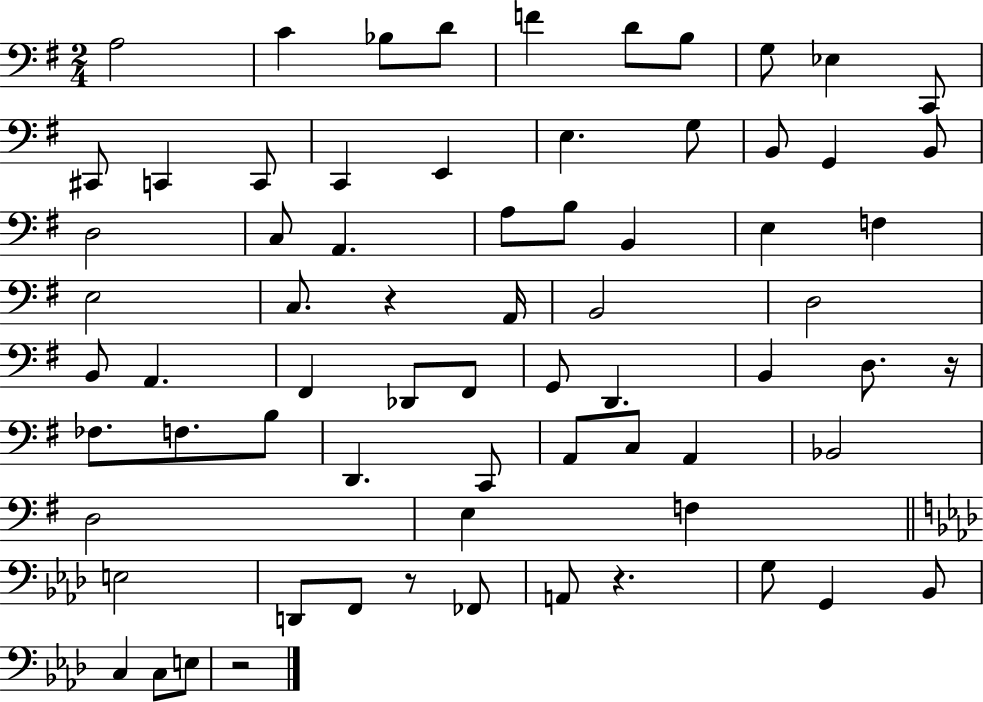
X:1
T:
M:2/4
L:1/8
K:G clef=bass
A,4 | C2 _B, D | =F2 D B, | G, _E,2 C,, |
^C,, =C,,2 =C,, | C,,2 E,,2 | E,3 G, | B,, G,,2 B,, |
D,4 | C, A,,3 | A, B, B,,2 | E,2 =F,2 |
E,4 | C,3/2 z2 A,,/2 | B,,4 | D,4 |
B,, A,,3 | F,,2 _D,, F,, | G,, D,,3 | B,,2 D,3/2 z/2 |
_F,3/2 =F,3/2 B, | D,,3 C,, | A,, C, A,,2 | _B,,4 |
D,4 | E,2 =F,2 ||
K:Ab clef=bass
=E,4 | =D,, F,, z _F,, | =A,, z3 | G, G,,2 B,, |
C,2 C, =E, | z4 |]